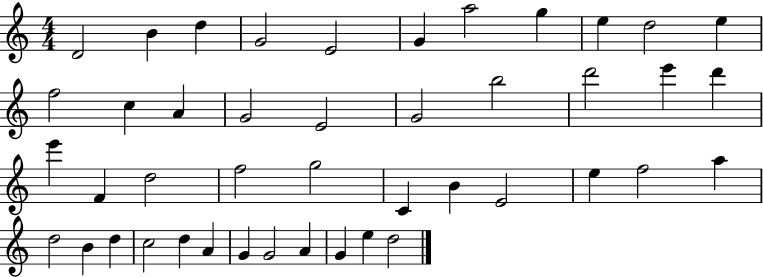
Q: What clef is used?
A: treble